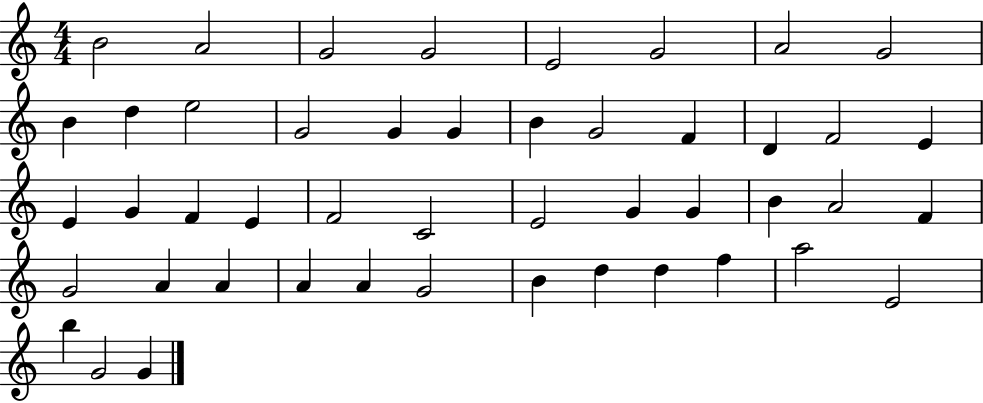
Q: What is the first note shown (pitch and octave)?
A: B4